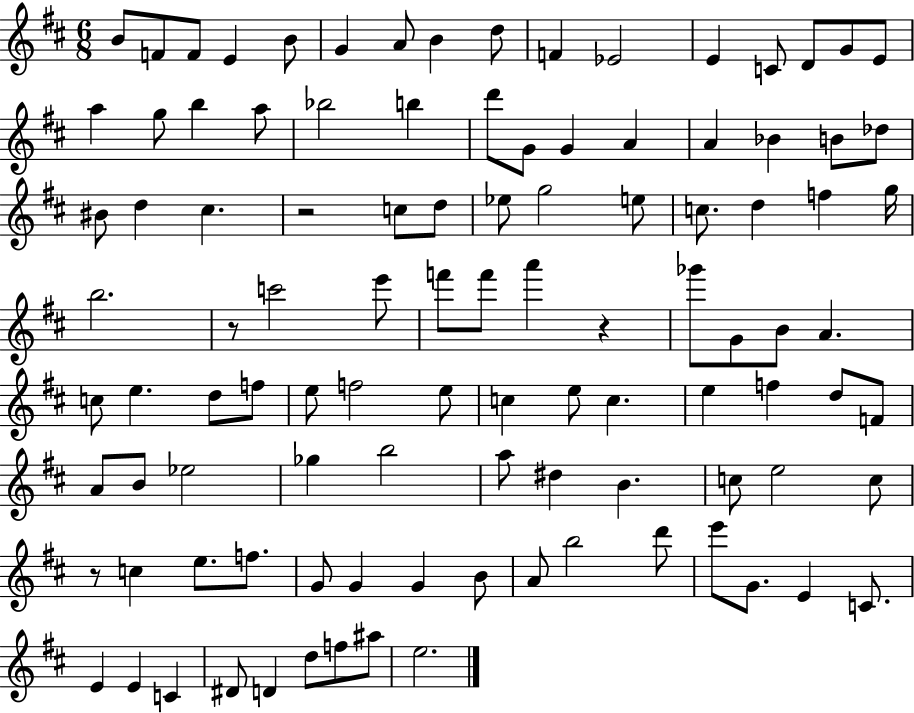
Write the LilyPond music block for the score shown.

{
  \clef treble
  \numericTimeSignature
  \time 6/8
  \key d \major
  b'8 f'8 f'8 e'4 b'8 | g'4 a'8 b'4 d''8 | f'4 ees'2 | e'4 c'8 d'8 g'8 e'8 | \break a''4 g''8 b''4 a''8 | bes''2 b''4 | d'''8 g'8 g'4 a'4 | a'4 bes'4 b'8 des''8 | \break bis'8 d''4 cis''4. | r2 c''8 d''8 | ees''8 g''2 e''8 | c''8. d''4 f''4 g''16 | \break b''2. | r8 c'''2 e'''8 | f'''8 f'''8 a'''4 r4 | ges'''8 g'8 b'8 a'4. | \break c''8 e''4. d''8 f''8 | e''8 f''2 e''8 | c''4 e''8 c''4. | e''4 f''4 d''8 f'8 | \break a'8 b'8 ees''2 | ges''4 b''2 | a''8 dis''4 b'4. | c''8 e''2 c''8 | \break r8 c''4 e''8. f''8. | g'8 g'4 g'4 b'8 | a'8 b''2 d'''8 | e'''8 g'8. e'4 c'8. | \break e'4 e'4 c'4 | dis'8 d'4 d''8 f''8 ais''8 | e''2. | \bar "|."
}